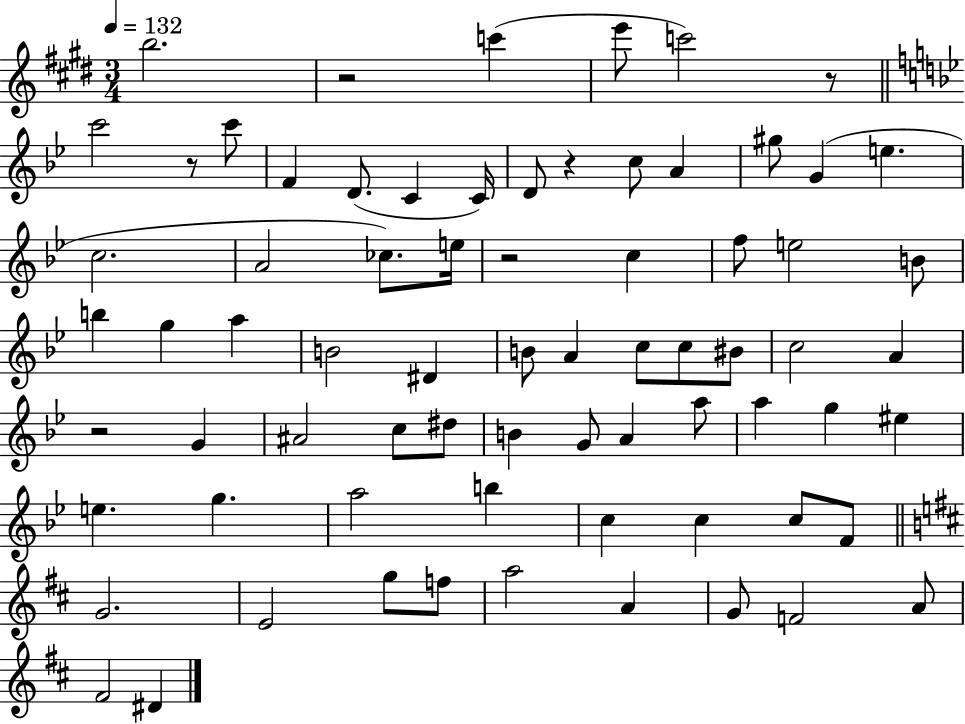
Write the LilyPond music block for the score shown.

{
  \clef treble
  \numericTimeSignature
  \time 3/4
  \key e \major
  \tempo 4 = 132
  b''2. | r2 c'''4( | e'''8 c'''2) r8 | \bar "||" \break \key bes \major c'''2 r8 c'''8 | f'4 d'8.( c'4 c'16) | d'8 r4 c''8 a'4 | gis''8 g'4( e''4. | \break c''2. | a'2 ces''8.) e''16 | r2 c''4 | f''8 e''2 b'8 | \break b''4 g''4 a''4 | b'2 dis'4 | b'8 a'4 c''8 c''8 bis'8 | c''2 a'4 | \break r2 g'4 | ais'2 c''8 dis''8 | b'4 g'8 a'4 a''8 | a''4 g''4 eis''4 | \break e''4. g''4. | a''2 b''4 | c''4 c''4 c''8 f'8 | \bar "||" \break \key d \major g'2. | e'2 g''8 f''8 | a''2 a'4 | g'8 f'2 a'8 | \break fis'2 dis'4 | \bar "|."
}